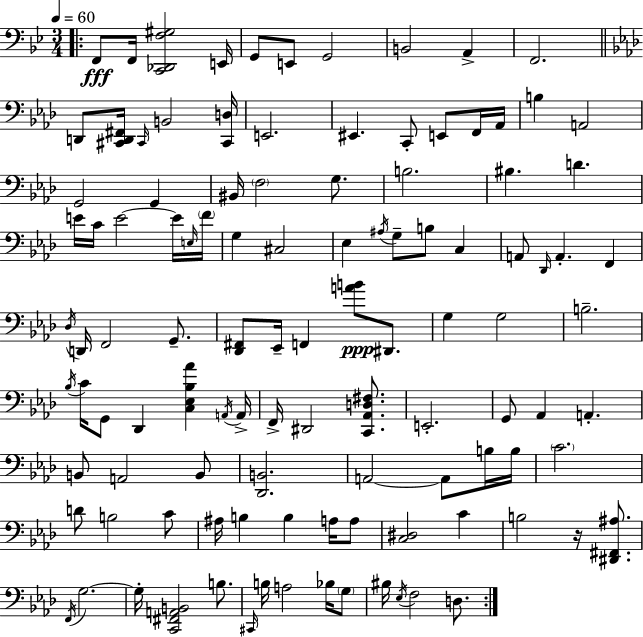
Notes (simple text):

F2/e F2/s [C2,Db2,F3,G#3]/h E2/s G2/e E2/e G2/h B2/h A2/q F2/h. D2/e [C#2,D2,F#2]/s {C#2/s} B2/h [C#2,D3]/s E2/h. E#2/q. C2/e E2/e F2/s Ab2/s B3/q A2/h G2/h G2/q B#2/s F3/h G3/e. B3/h. B#3/q. D4/q. E4/s C4/s E4/h E4/s {E3/s} F4/s G3/q C#3/h Eb3/q {A#3/s} G3/e B3/e C3/q A2/e {Db2/s} A2/q. F2/q {Db3/s} D2/s F2/h G2/e. [Db2,F#2]/e Eb2/s F2/q [A4,B4]/e D#2/e. G3/q G3/h B3/h. {Bb3/s} C4/s G2/e Db2/q [C3,Eb3,Bb3,Ab4]/q {A2/s} A2/s F2/s D#2/h [C2,Ab2,D3,F#3]/e. E2/h. G2/e Ab2/q A2/q. B2/e A2/h B2/e [Db2,B2]/h. A2/h A2/e B3/s B3/s C4/h. D4/e B3/h C4/e A#3/s B3/q B3/q A3/s A3/e [C3,D#3]/h C4/q B3/h R/s [D#2,F#2,A#3]/e. {F2/s} G3/h. G3/s [C2,F#2,A2,B2]/h B3/e. {C#2/s} B3/s A3/h Bb3/s G3/e B#3/s {Eb3/s} F3/h D3/e.